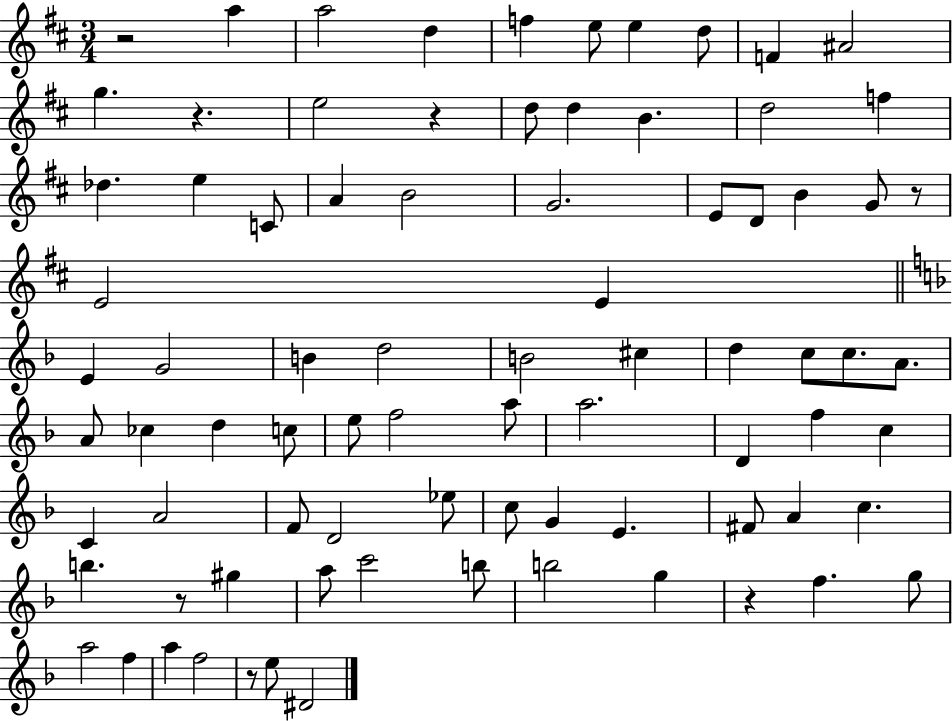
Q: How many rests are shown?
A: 7